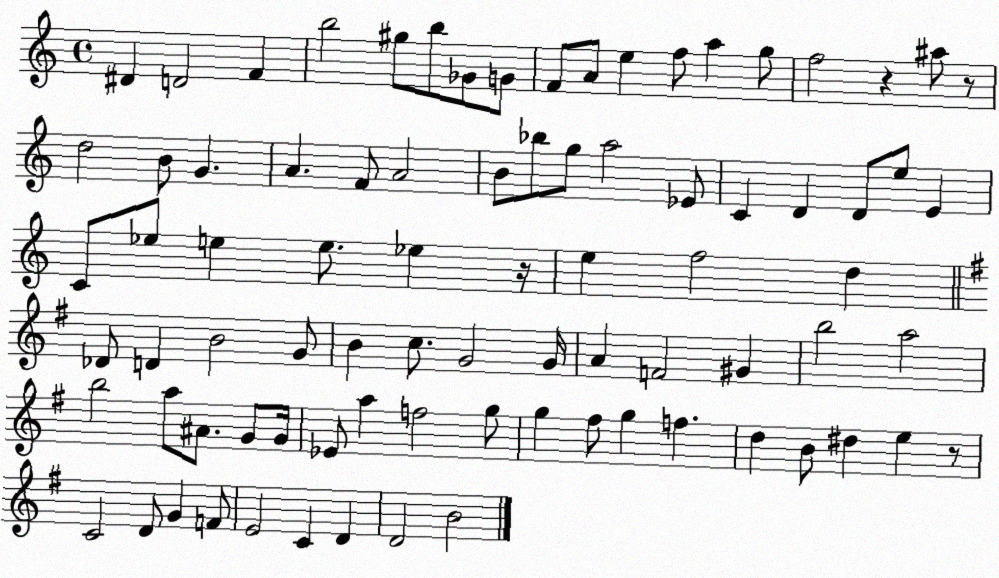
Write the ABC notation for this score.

X:1
T:
M:C
L:1/8
K:C
^D2 =D4 F2 | b4 ^g b _G =G | F A e2 f a2 g | f4 z2 ^a z |
d4 B G3 | A3 F A4 | B _b g a4 _E | C2 D2 D e E2 |
C _e =e2 =e3/2 _e2 z/2 | e2 f4 d2 ||
K:G
_D =D2 B4 G | B2 c3/2 G4 G/2 | A2 =F4 ^G2 | b4 a4 |
b4 a ^A3/2 G G/2 | _E a2 =f4 g | g2 f g2 =f3 | d2 B ^d2 e2 z |
C4 D G2 =F | E4 C2 D2 | D4 B4 |]